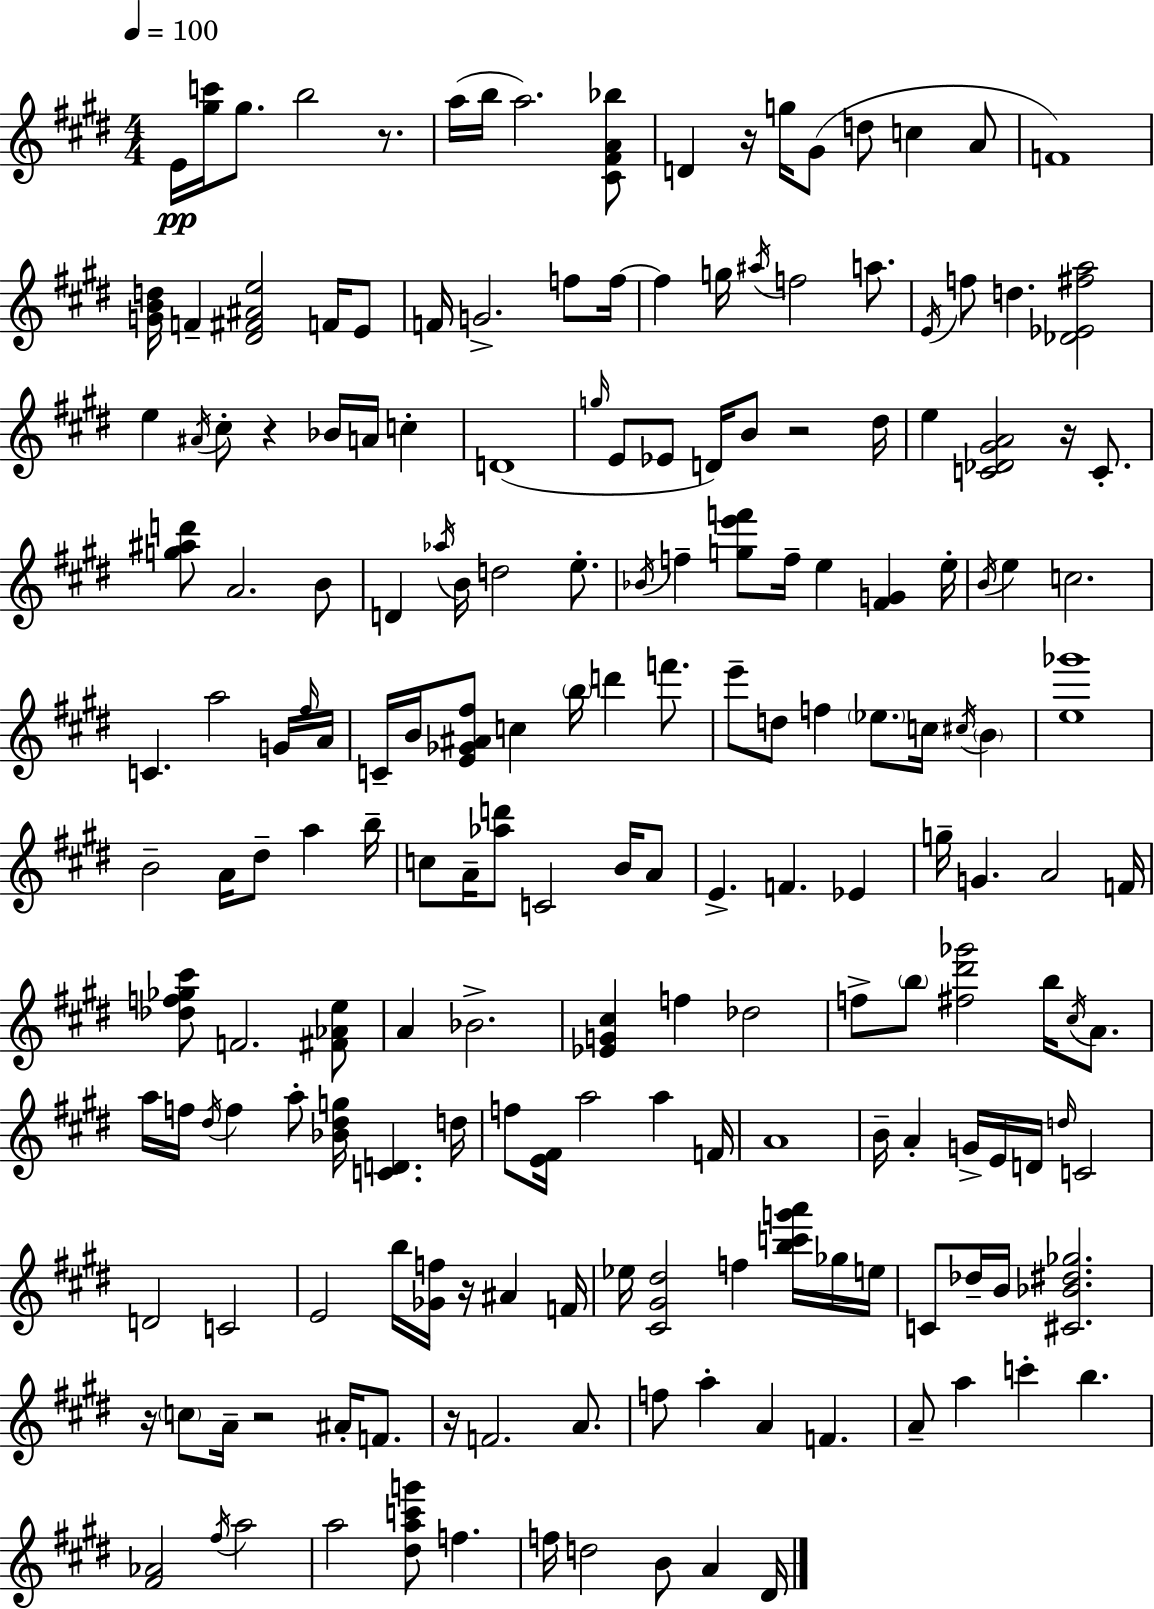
X:1
T:
M:4/4
L:1/8
Q:1/4=100
K:E
!pp!E/2 [g=c']/2 g3/2 b4 z3/2 | (a/2 b/2 a6) [CFA_b] | =D2 z/2 =g/2 (^G =d =c2 A | =F8) |
[=GB=d]/2 !tenuto!=F2 [^D^F^Ae]4 =F/2 E | =F/2 !accent!=G6 =f =f/2- | =f2 =g/2 {/^a/2} =f4 =a3/2 | {/E/2} =f =d3 [_D_E^fa]4 |
e2 {/^A/2} .c z2 _B/2 =A/2 .=c2 | (=D8 | {=g/2} E _E =D/2) B z4 ^d/2 | e2 [=C_DGA]4 z/2 .=C3/2 |
[=g^a=d'] =A6 B | =D2 {/_a/2} B/2 =d4 .e3/2 | {/_B/2} !tenuto!=f2 [=ge'=f'] !tenuto!=f/2 e2 [^F=G]2 .e/2 | {/B/2} e2 =c6 |
=C3 a4 =G/2 {f/2} A/2 | !tenuto!=C/2 B/2 [E_G^Af] =c2 b/2 =d'2 =f'3/2 | !tenuto!e' =d =f2 _e3/2 =c/2 {/^c/2} B2 | [e_g']8 |
!tenuto!B4 A/2 !tenuto!d a2 !tenuto!b/2 | =c !tenuto!A/2 [_a=d'] =C4 B/2 =A | !accent!E3 =F3 _E2 | !tenuto!=g/2 =G3 A4 =F/2 |
[_d=f_gc'] =F6 [^F_Ae] | A2 !accent!_B6 | [_E=Gc]2 =f2 _d4 | !accent!=f b [^fd'_g']4 b/2 {/c/2} A3/2 |
a/2 =f/2 {/d/2} =f2 .a [_Bd=g]/2 [=C=D]3 =d/2 | =f [E^F]/2 a4 a2 =F/2 | A8 | !tenuto!B/2 .A2 !accent!=G/2 E/2 =D/2 {=d/2} =C4 |
=D4 =C4 | E4 b/2 [_G=f]/2 z/2 ^A2 =F/2 | _e/2 [CGd]4 =f2 [b=c'=g'a']/2 _g/2 =e/2 | =C !tenuto!_d/2 B/2 [^C_B^d_g]6 |
z/2 =c !tenuto!A/2 z4 .^A/2 =F3/2 | z/2 =F6 A3/2 | =f .a2 A2 =F3 | !tenuto!A a2 .=c'2 b3 |
[F_A]4 {/f/2} =a4 | a4 [da=c'=g'] =f3 | =f/2 =d4 B A2 ^D/2 |]